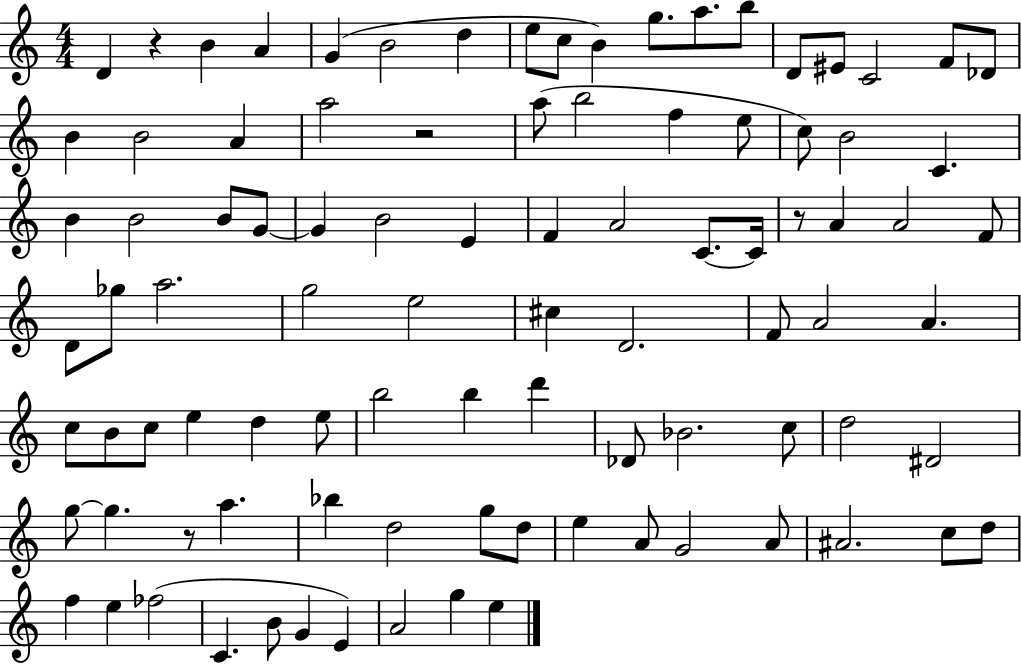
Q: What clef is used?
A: treble